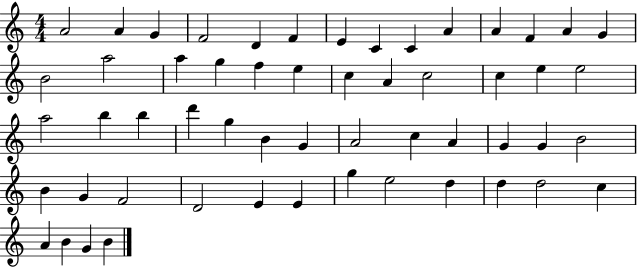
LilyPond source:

{
  \clef treble
  \numericTimeSignature
  \time 4/4
  \key c \major
  a'2 a'4 g'4 | f'2 d'4 f'4 | e'4 c'4 c'4 a'4 | a'4 f'4 a'4 g'4 | \break b'2 a''2 | a''4 g''4 f''4 e''4 | c''4 a'4 c''2 | c''4 e''4 e''2 | \break a''2 b''4 b''4 | d'''4 g''4 b'4 g'4 | a'2 c''4 a'4 | g'4 g'4 b'2 | \break b'4 g'4 f'2 | d'2 e'4 e'4 | g''4 e''2 d''4 | d''4 d''2 c''4 | \break a'4 b'4 g'4 b'4 | \bar "|."
}